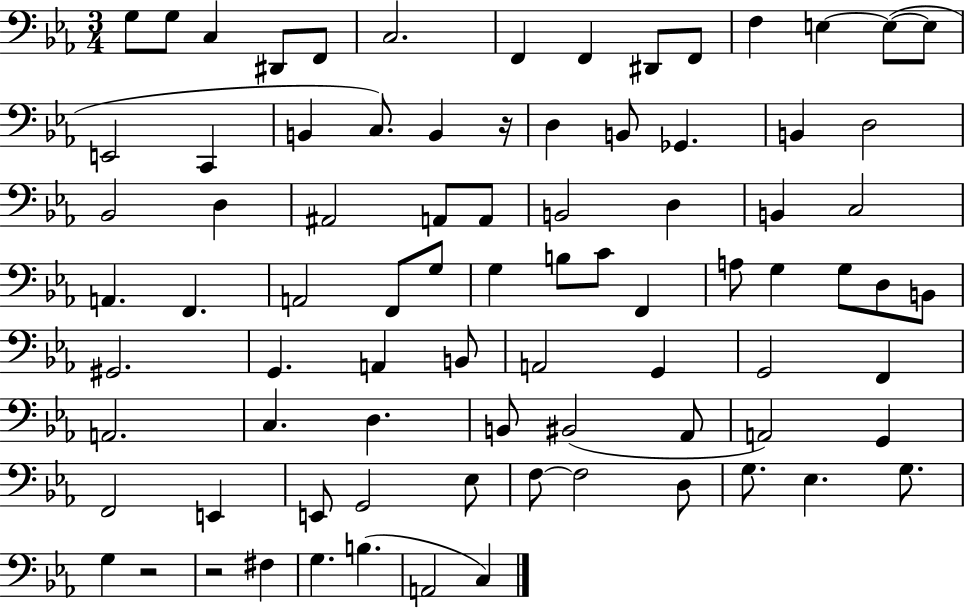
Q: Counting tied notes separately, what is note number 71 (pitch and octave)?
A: D3